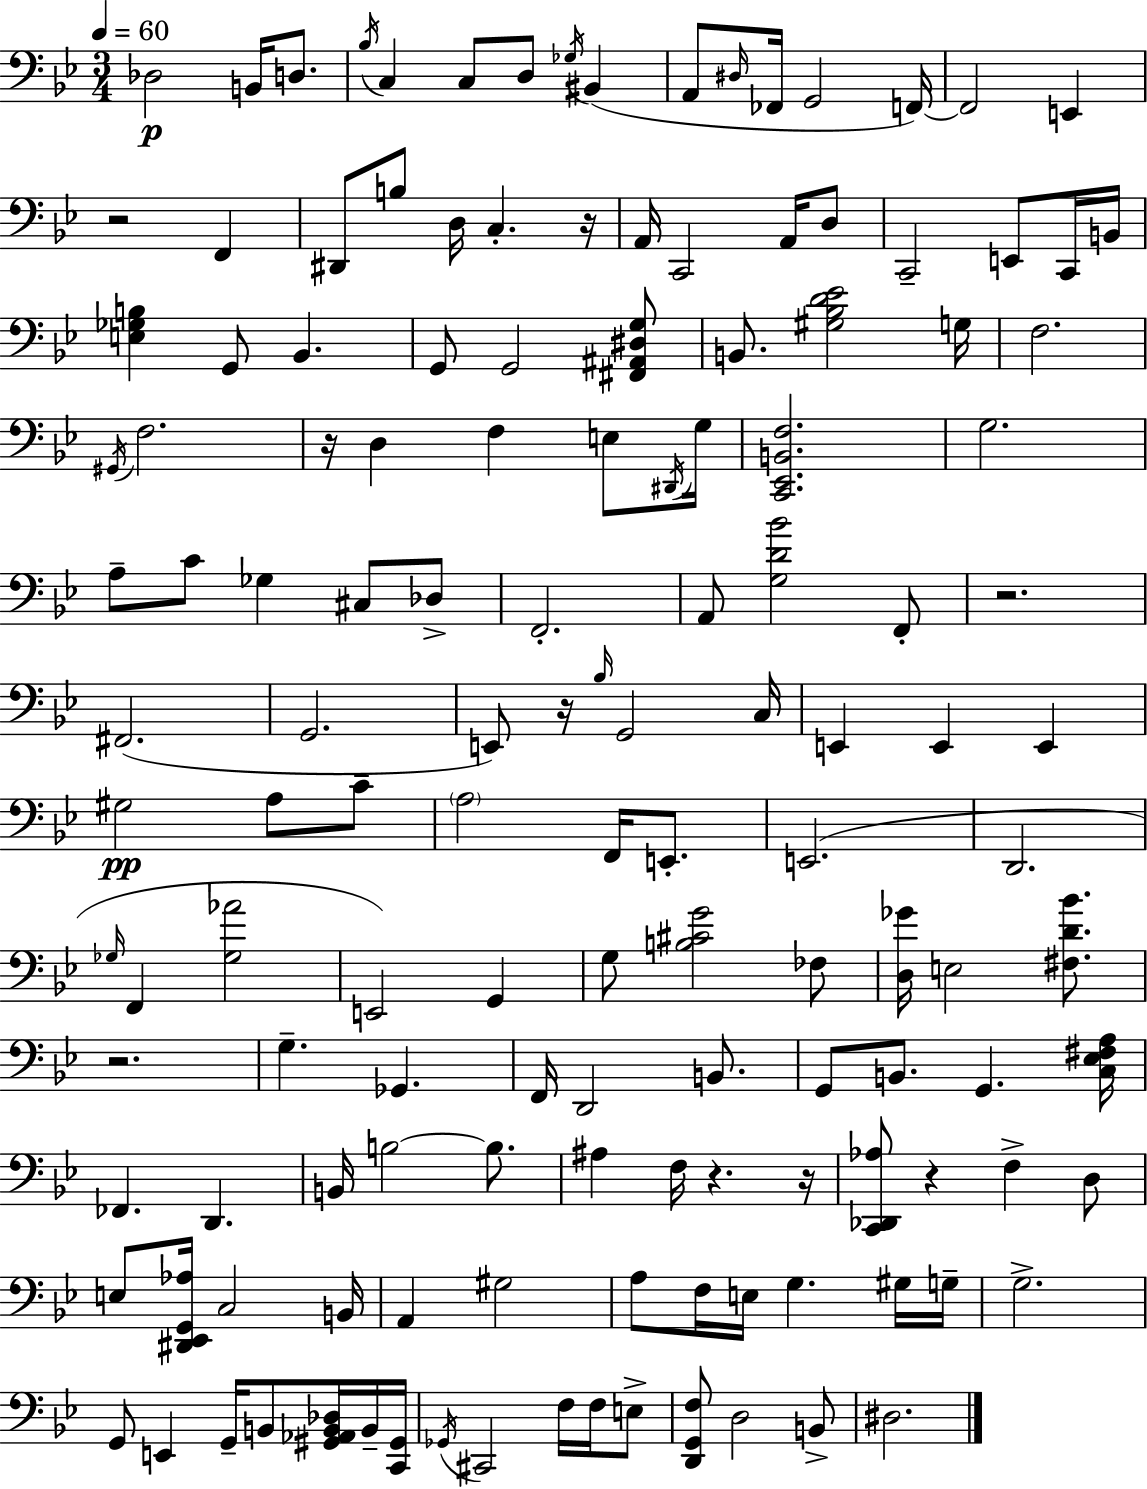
Db3/h B2/s D3/e. {Bb3/s} C3/q C3/e D3/e {Gb3/s} B#2/q A2/e {D#3/s} Fb2/s G2/h F2/s F2/h E2/q R/h F2/q D#2/e B3/e D3/s C3/q. R/s A2/s C2/h A2/s D3/e C2/h E2/e C2/s B2/s [E3,Gb3,B3]/q G2/e Bb2/q. G2/e G2/h [F#2,A#2,D#3,G3]/e B2/e. [G#3,Bb3,D4,Eb4]/h G3/s F3/h. {G#2/s} F3/h. R/s D3/q F3/q E3/e {D#2/s} G3/s [C2,Eb2,B2,F3]/h. G3/h. A3/e C4/e Gb3/q C#3/e Db3/e F2/h. A2/e [G3,D4,Bb4]/h F2/e R/h. F#2/h. G2/h. E2/e R/s {Bb3/s} G2/h C3/s E2/q E2/q E2/q G#3/h A3/e C4/e A3/h F2/s E2/e. E2/h. D2/h. {Gb3/s} F2/q [Gb3,Ab4]/h E2/h G2/q G3/e [B3,C#4,G4]/h Fb3/e [D3,Gb4]/s E3/h [F#3,D4,Bb4]/e. R/h. G3/q. Gb2/q. F2/s D2/h B2/e. G2/e B2/e. G2/q. [C3,Eb3,F#3,A3]/s Fb2/q. D2/q. B2/s B3/h B3/e. A#3/q F3/s R/q. R/s [C2,Db2,Ab3]/e R/q F3/q D3/e E3/e [D#2,Eb2,G2,Ab3]/s C3/h B2/s A2/q G#3/h A3/e F3/s E3/s G3/q. G#3/s G3/s G3/h. G2/e E2/q G2/s B2/e [G#2,Ab2,B2,Db3]/s B2/s [C2,G#2]/s {Gb2/s} C#2/h F3/s F3/s E3/e [D2,G2,F3]/e D3/h B2/e D#3/h.